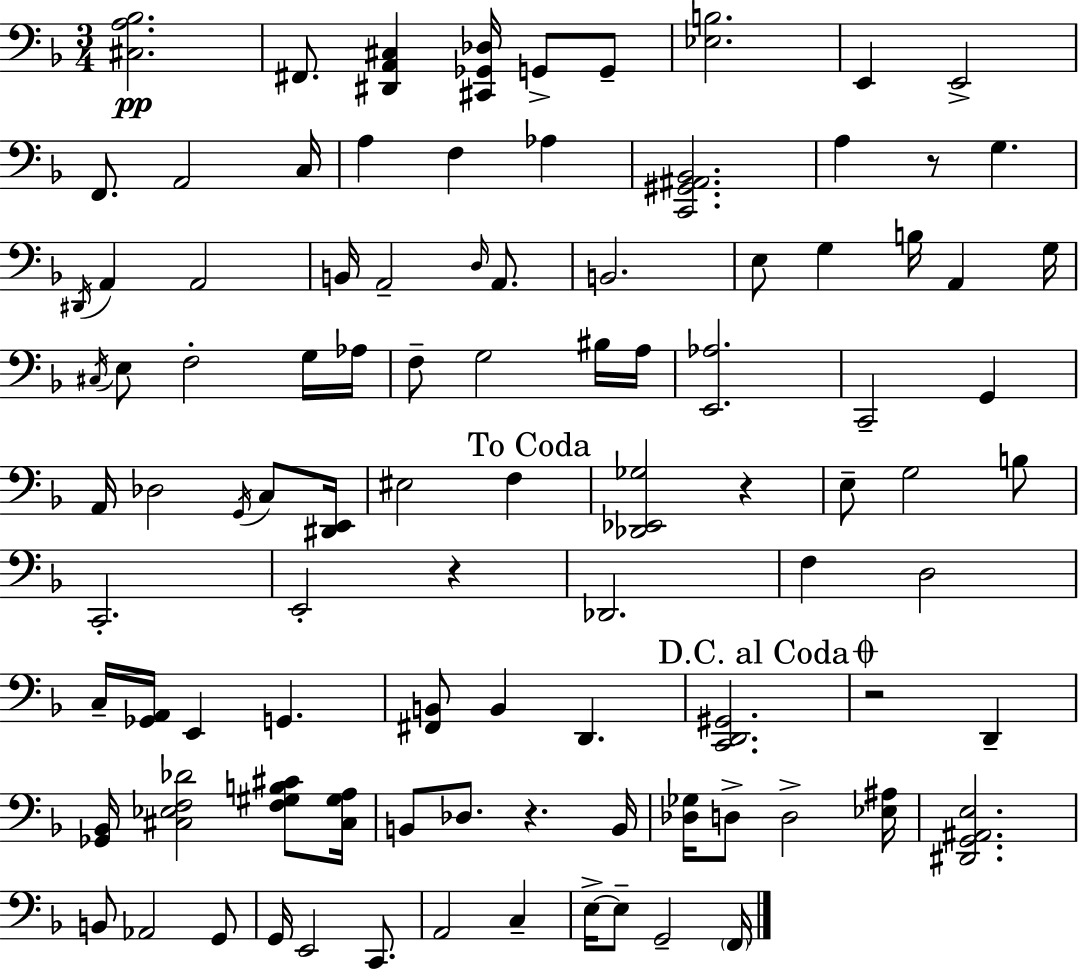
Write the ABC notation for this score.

X:1
T:
M:3/4
L:1/8
K:F clef=bass
!pp![^C,A,B,]6 | ^F,,3/2 [^D,,A,,^C,]2 [^C,,_G,,_D,]/2 !accent!=G,, !tenuto!=G,, | [_E,=B,]6 | E,,2 !accent!E,,4 |
F,,3/2 A,,4 C,/2 | A,2 F,2 _A,2 | [C,,^G,,^A,,B,,]6 | A,2 z G,3 |
{/^D,,/2} A,,2 A,,4 | =B,,/2 !tenuto!A,,4 {D,/2} A,,3/2 | =B,,6 | E, G,2 =B,/2 A,,2 G,/2 |
{/^C,/2} E, .F,4 G,/2 _A,/2 | !tenuto!F, G,4 ^B,/2 A,/2 | [E,,_A,]6 | !tenuto!C,,4 G,,2 |
A,,/2 _D,4 {/G,,/2} C, [^D,,E,,]/2 | ^E,4 F,2 "^To Coda"| [_D,,_E,,_G,]4 z2 | !tenuto!E, G,4 =B, |
.C,,6 | .E,,4 z2 | _D,,6 | F,2 D,4 |
!tenuto!C,/2 [_G,,A,,]/2 E,,2 =G,,3 | [^F,,=B,,] =B,,2 D,,3 | [C,,D,,^G,,]6 "^D.C. al Coda"| !coda!z4 !tenuto!D,,2 |
[_G,,B,,]/2 [^C,_E,F,_D]4 [F,^G,=B,^C] [^C,^G,A,]/2 | =B,, _D,3/2 z3 =B,,/2 | [_D,_G,]/2 !accent!=D, !accent!=D,4 [_E,^A,]/2 | [^D,,G,,^A,,E,]6 |
=B,, _A,,4 G,, | G,,/2 E,,4 C,,3/2 | A,,4 !tenuto!C,2 | !accent!E,/2- !tenuto!E, !tenuto!G,,4 F,,/2 |]